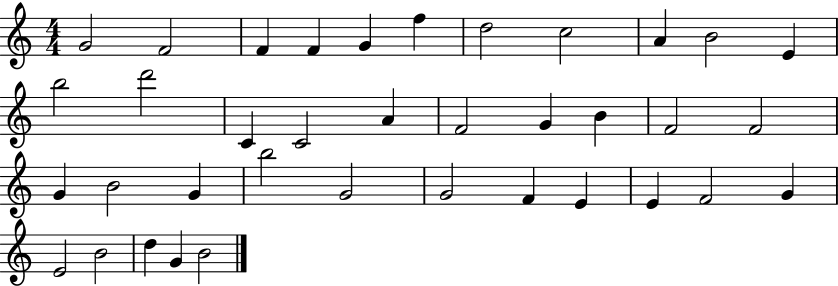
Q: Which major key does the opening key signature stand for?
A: C major